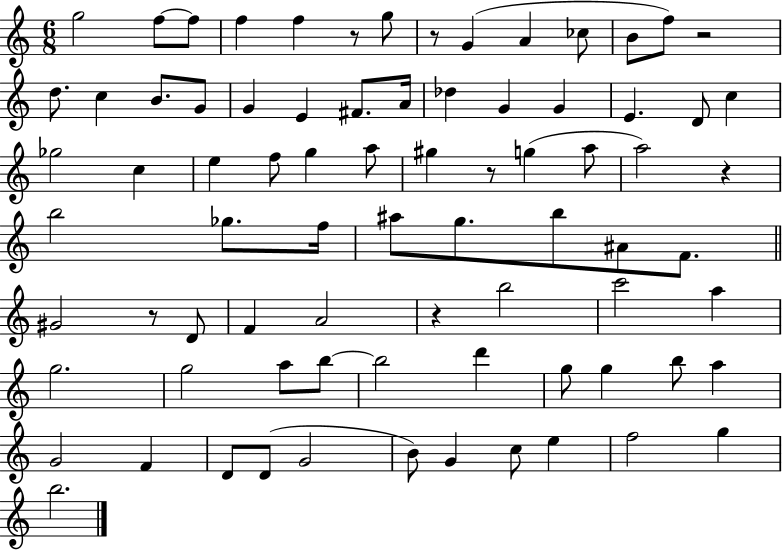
G5/h F5/e F5/e F5/q F5/q R/e G5/e R/e G4/q A4/q Cb5/e B4/e F5/e R/h D5/e. C5/q B4/e. G4/e G4/q E4/q F#4/e. A4/s Db5/q G4/q G4/q E4/q. D4/e C5/q Gb5/h C5/q E5/q F5/e G5/q A5/e G#5/q R/e G5/q A5/e A5/h R/q B5/h Gb5/e. F5/s A#5/e G5/e. B5/e A#4/e F4/e. G#4/h R/e D4/e F4/q A4/h R/q B5/h C6/h A5/q G5/h. G5/h A5/e B5/e B5/h D6/q G5/e G5/q B5/e A5/q G4/h F4/q D4/e D4/e G4/h B4/e G4/q C5/e E5/q F5/h G5/q B5/h.